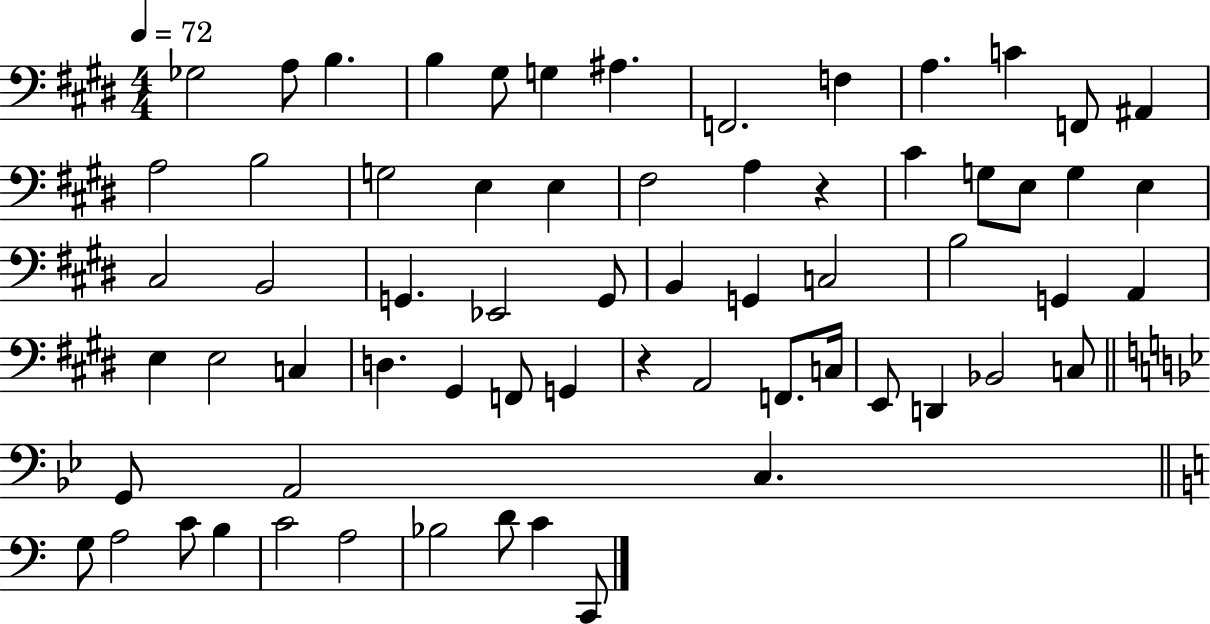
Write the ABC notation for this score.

X:1
T:
M:4/4
L:1/8
Q:1/4=72
K:E clef=bass
_G,4 A, B,3 | B,2 G, =G,2 ^A,3 | =F,,6 =F,2 | A,3 =C2 =F,, ^A,,2 |
A,4 B,4 | =G,4 E,2 E,2 | F,4 A,2 z2 | C2 =G, E, =G,2 E,2 |
C,4 B,,4 | =G,,3 _E,,4 =G,, | B,,2 =G,,2 =C,4 | B,4 =G,,2 A,,2 |
E,2 E,4 =C,2 | =D,3 G,,2 =F,, =G,,2 | z2 A,,4 =F,,3/2 =C,/2 | E,, =D,,2 _B,,4 =C, ||
K:Gm clef=bass
G,, A,,4 C,3 ||
K:C clef=bass
G, A,4 C B,2 | C4 A,4 | _B,4 D C2 C,, |]